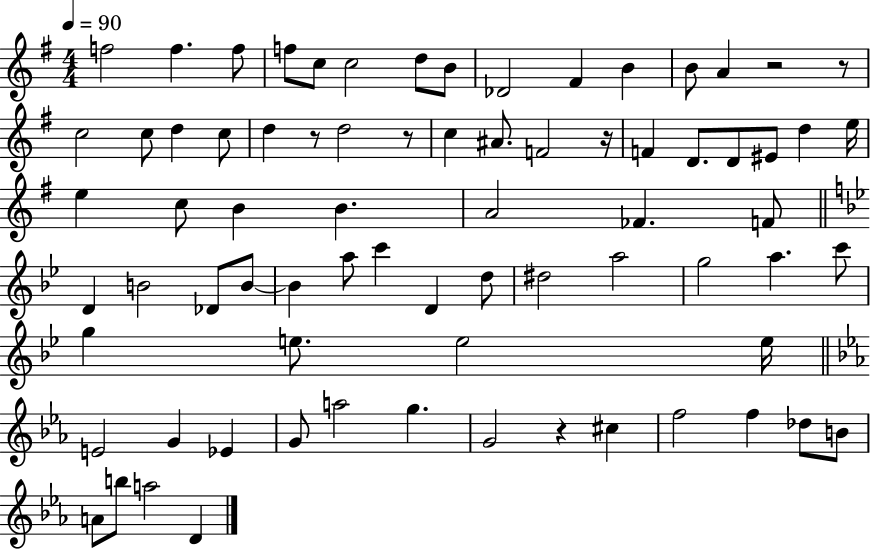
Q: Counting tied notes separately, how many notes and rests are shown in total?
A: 75